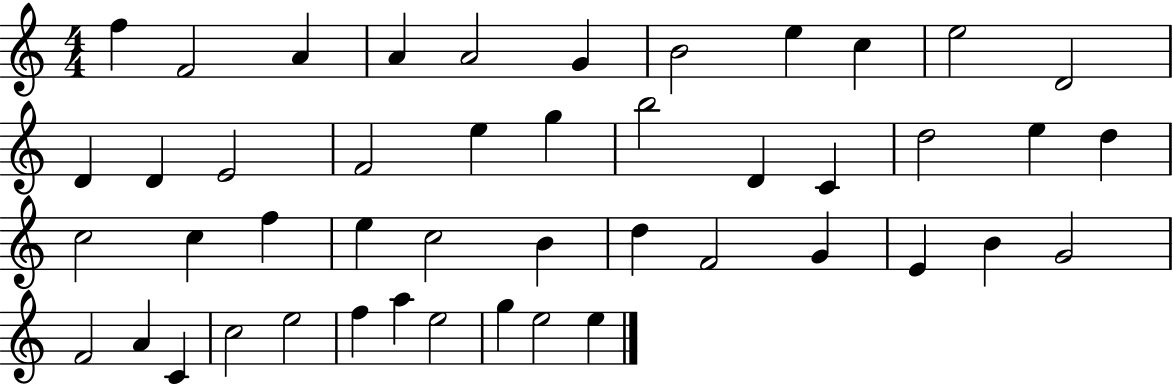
X:1
T:
M:4/4
L:1/8
K:C
f2 F4 A2 | A2 A4 G2 | B4 e2 c2 | e4 D4 |
D2 D2 E4 | F4 e2 g2 | b4 D2 C2 | d4 e2 d2 |
c4 c2 f2 | e2 c4 B2 | d2 F4 G2 | E2 B2 G4 |
F4 A2 C2 | c4 e4 | f2 a2 e4 | g2 e4 e2 |]